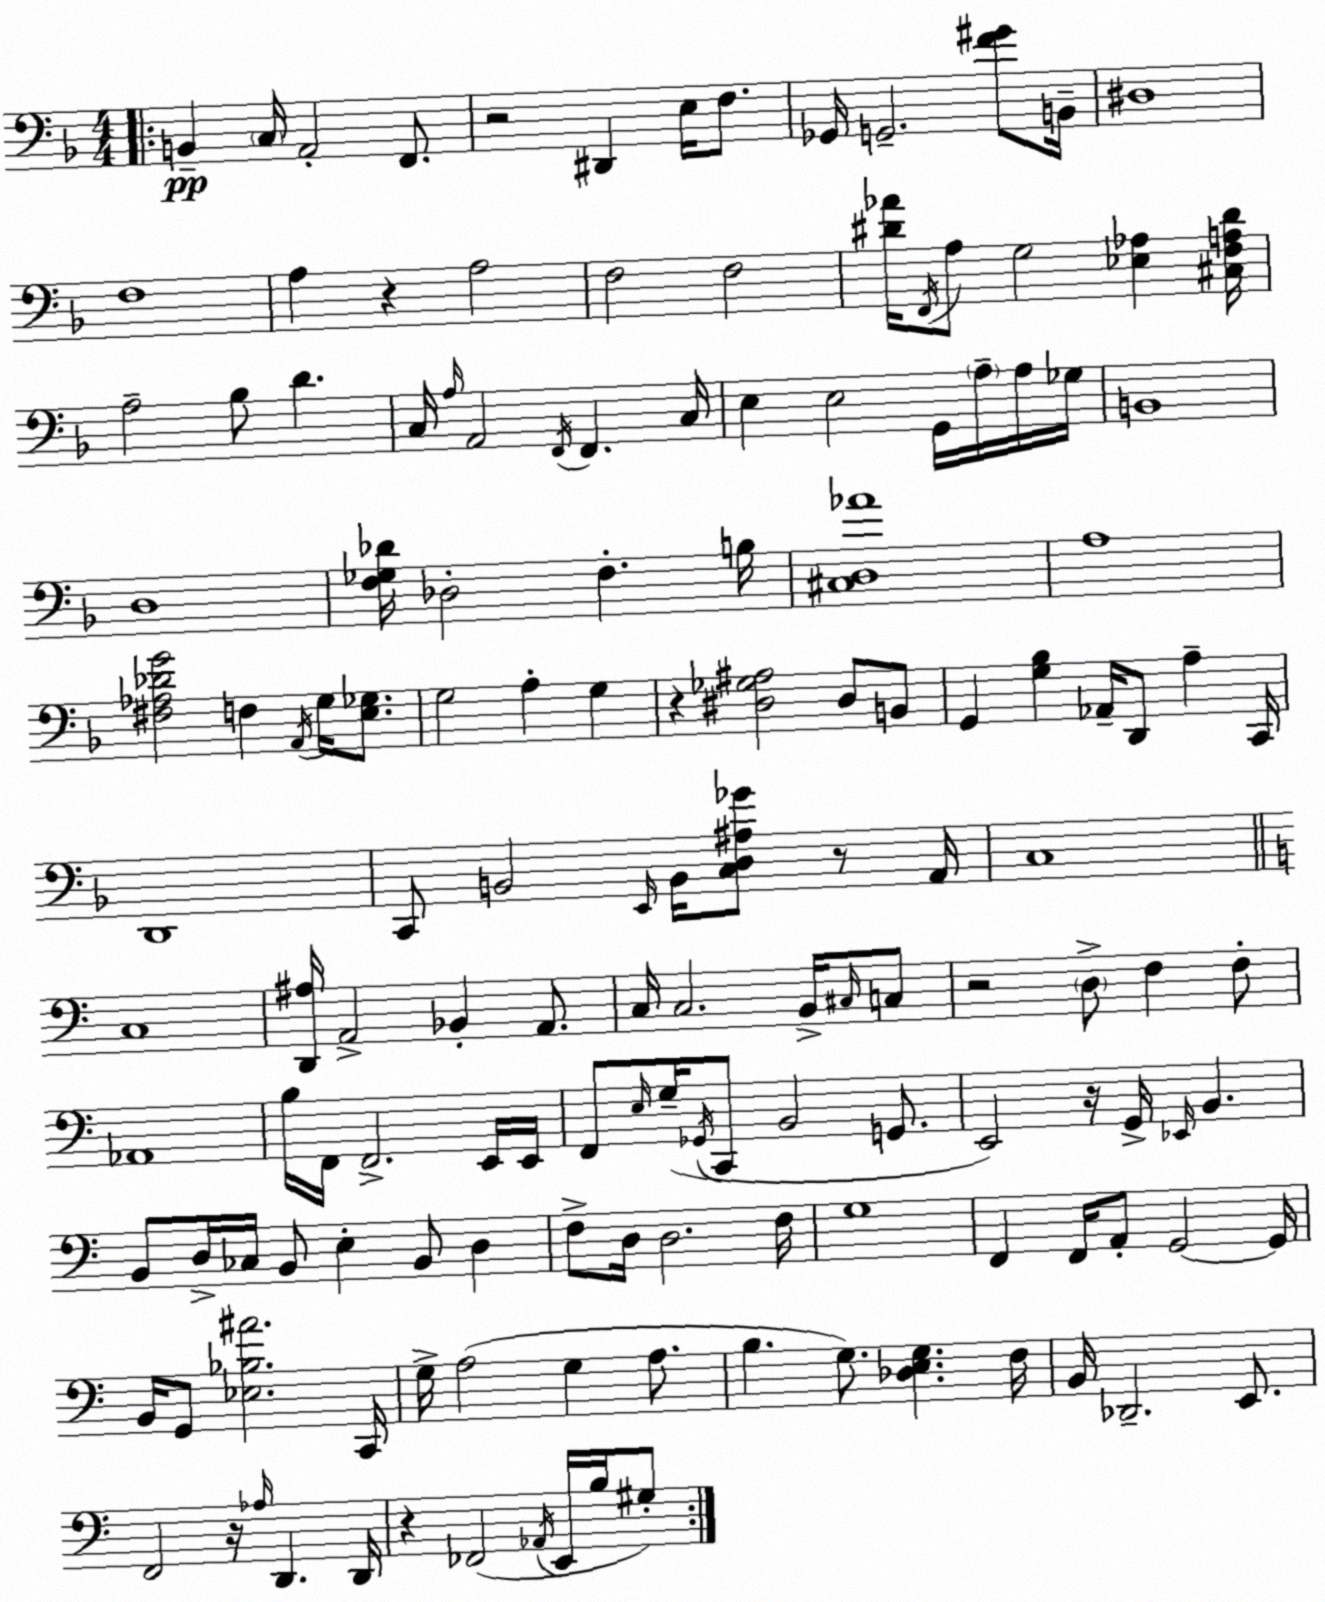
X:1
T:
M:4/4
L:1/8
K:Dm clef=bass
|: !pp!!tenuto!=B,,2 C,/2 .A,,4 F,,3/2 | z4 ^D,,2 E,/2 F,3/2 | _G,,/2 !tenuto!=G,,6 [F^G] !tenuto!=B,,/2 | ^D,8 |
F,8 | A,2 z2 A,4 | F,4 F,4 | [^D_A]/2 {/F,,/2} =A, G,4 [_E,_A,]2 [^C,F,=A,^D]/2 |
!tenuto!A,4 B, D3 | C,/2 {A,/2} A,,4 {/F,,/2} F,,3 C,/2 | E,2 E,4 G,,/2 !tenuto!A,/2 A,/2 _G,/2 | =B,,8 |
D,8 | [F,_G,_D]/2 ._D,4 .F,3 =B,/2 | [^C,D,_A]8 | A,8 |
[^F,_A,_DG]4 =F,2 {/=A,,/2} G,/2 [E,_G,]3/2 | G,4 .A,2 G,2 | z2 [^D,_G,^A,]4 ^D, =B,, | G,,2 [G,B,]2 !tenuto!_A,,/2 D,, !tenuto!=A,2 C,,/2 |
D,,8 | C,, =B,,4 {E,,/2} =B,,/2 [C,D,^A,_G] z =A,,/2 | C,8 ||
K:C clef=bass
C,8 | [D,,^A,]/2 !accent!=A,,4 ._B,,2 =A,,3/2 | C,/2 C,6 !accent!B,,/2 {^C,/2} =C, | z4 !accent!D, F,2 .F, |
_A,,8 | B,/2 F,,/2 !accent!F,,6 E,,/2 E,,/2 | F,, {E,/2} (!tenuto!G,/2 {/_G,,/2} C,, B,,4 =G,,3/2 | E,,4) z/2 !accent!G,,/2 {_E,,/2} B,,3 |
B,, !accent!D,/2 _C,/2 B,, .E,2 B,, D,2 | !accent!F, D,/2 D,6 F,/2 | G,8 | F,,2 F,,/2 .A,, G,,4- G,,/2 |
B,,/2 G,, [_E,_B,^A]6 C,,/2 | !accent!G,/2 (A,4 G,2 A,3/2 | B,3 G,3/2) [_D,E,G,]3 F,/2 | B,,/2 !tenuto!_D,,6 E,,3/2 |
F,,4 z/2 {_A,/2} D,,3 D,,/2 | z2 (_F,,4 {/_A,,/2} E,,/2 B,/2 .^G,) :|